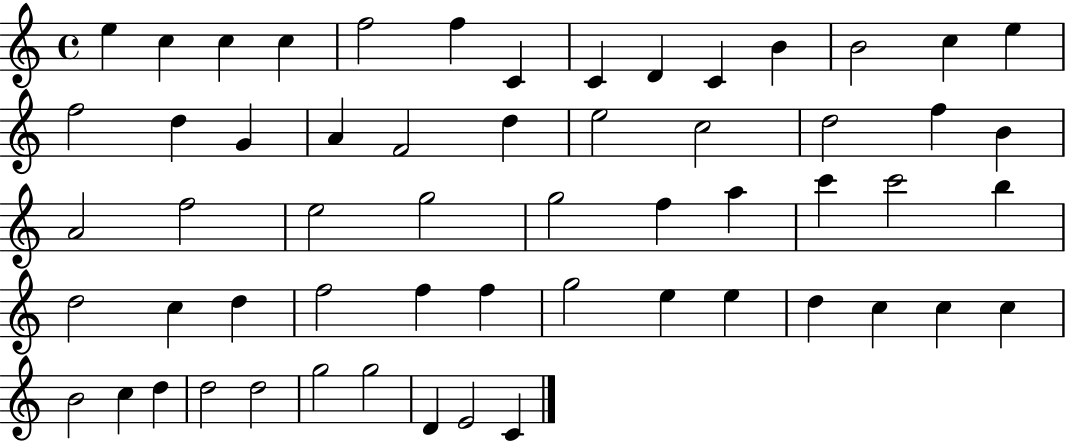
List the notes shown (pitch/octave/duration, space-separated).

E5/q C5/q C5/q C5/q F5/h F5/q C4/q C4/q D4/q C4/q B4/q B4/h C5/q E5/q F5/h D5/q G4/q A4/q F4/h D5/q E5/h C5/h D5/h F5/q B4/q A4/h F5/h E5/h G5/h G5/h F5/q A5/q C6/q C6/h B5/q D5/h C5/q D5/q F5/h F5/q F5/q G5/h E5/q E5/q D5/q C5/q C5/q C5/q B4/h C5/q D5/q D5/h D5/h G5/h G5/h D4/q E4/h C4/q